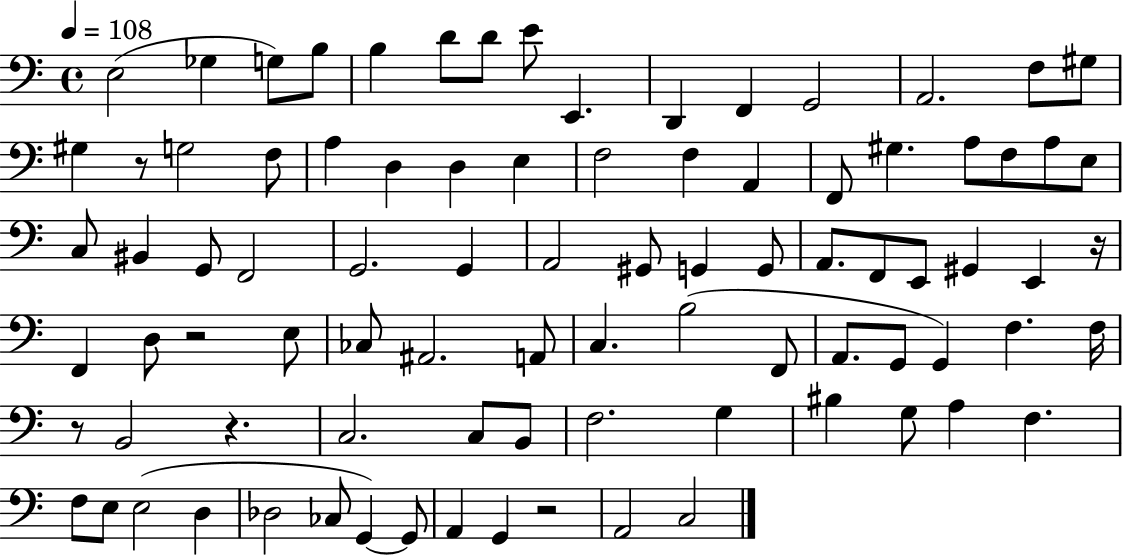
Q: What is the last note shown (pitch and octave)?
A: C3